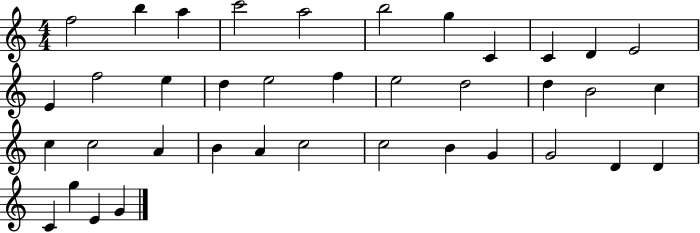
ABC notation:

X:1
T:
M:4/4
L:1/8
K:C
f4 b2 a2 | c'4 a4 | b4 g2 C2 | C2 D2 E4 |
E2 f4 e2 | d2 e4 f2 | e4 d4 | d2 B4 c2 |
c2 c4 A2 | B2 A2 c4 | c4 B2 G2 | G4 D2 D2 |
C2 g2 E2 G2 |]